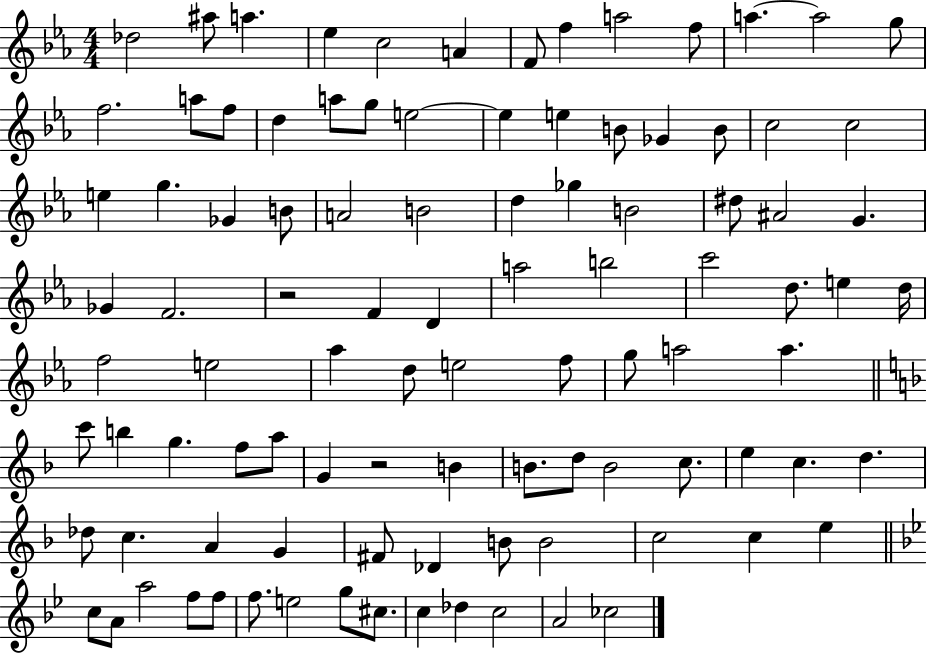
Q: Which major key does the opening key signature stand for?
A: Eb major